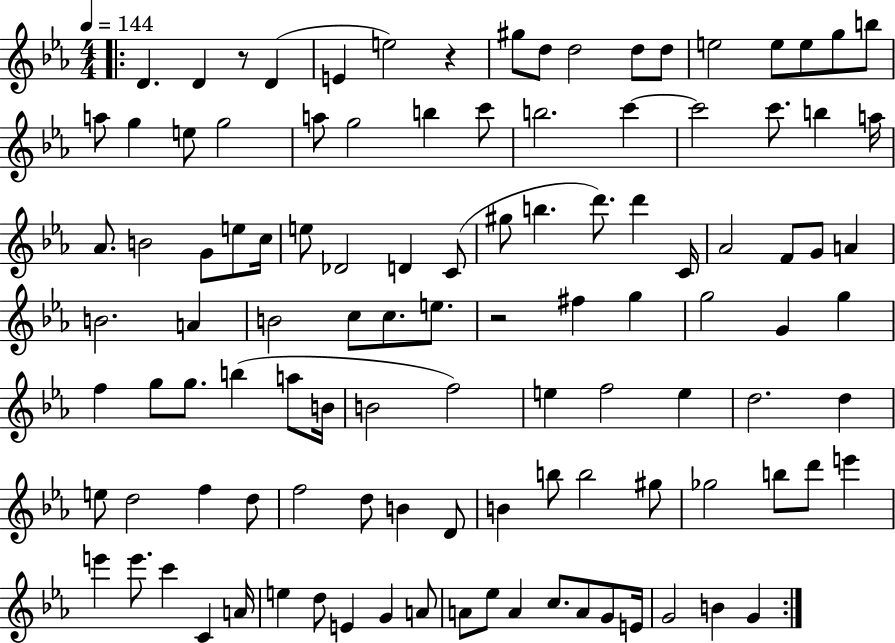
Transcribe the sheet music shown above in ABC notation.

X:1
T:
M:4/4
L:1/8
Q:1/4=144
K:Eb
|: D3 D2 z (D2 | =E2 =e4) z2 | ^g d d4 d d | =e4 =e =e g =b |
=a g2 =e g4 | =a g4 =b2 c' | =b6 c'2- | c'4 c'3/2 =b2 =a/2 |
A3/2 =B4 G =e c/2 | =e _D4 =D2 (C | ^g =b3 d'3/2) d'2 C/2 | A4 F G =A2 |
=B6 =A2 | =B4 c c3/2 =e3/2 | z4 ^f2 g2 | g4 G2 g2 |
f2 g g3/2 (=b2 =a =B/2 | =B4 f4) | =e2 f4 =e2 | d6 d2 |
=e d4 f2 d | f4 d =B2 D | =B2 =b =b4 ^g | _g4 =b d' =e'2 |
=e'2 =e'3/2 c'2 C2 =A/2 | =e2 d =E2 G2 =A | =A e =A2 c3/2 =A G =E/2 | G4 =B2 G2 :|